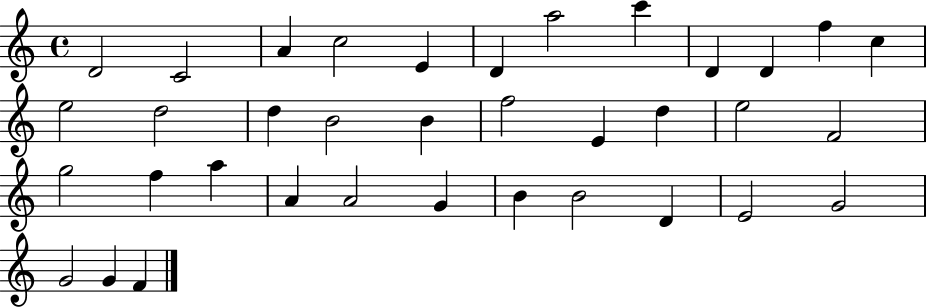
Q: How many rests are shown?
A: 0